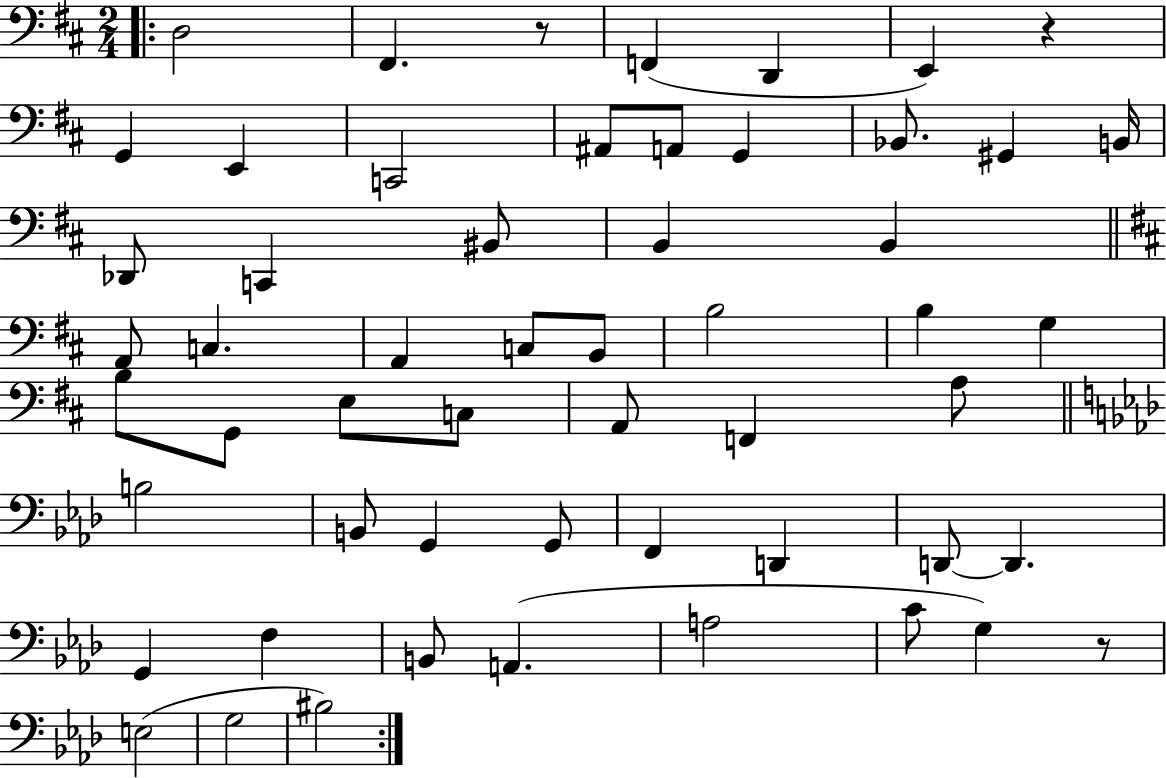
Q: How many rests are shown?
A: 3